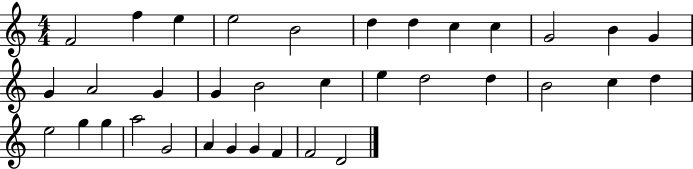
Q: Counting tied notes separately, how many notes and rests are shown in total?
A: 35